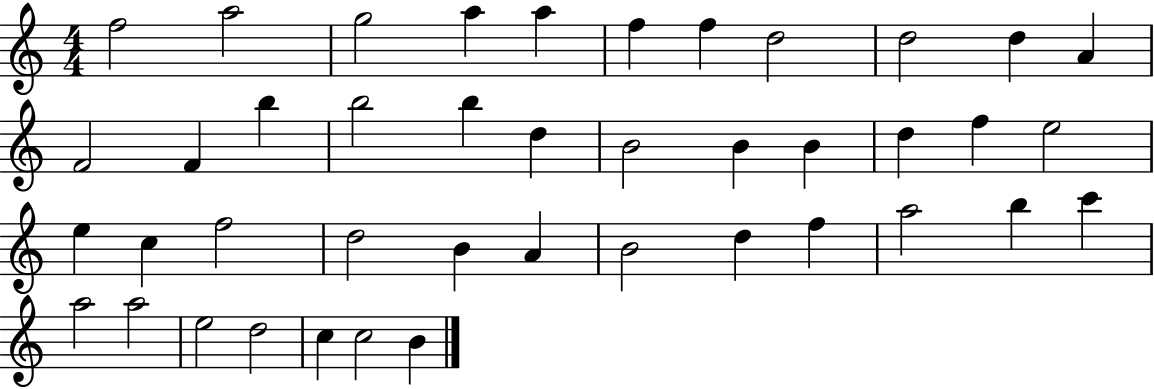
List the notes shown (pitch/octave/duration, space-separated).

F5/h A5/h G5/h A5/q A5/q F5/q F5/q D5/h D5/h D5/q A4/q F4/h F4/q B5/q B5/h B5/q D5/q B4/h B4/q B4/q D5/q F5/q E5/h E5/q C5/q F5/h D5/h B4/q A4/q B4/h D5/q F5/q A5/h B5/q C6/q A5/h A5/h E5/h D5/h C5/q C5/h B4/q